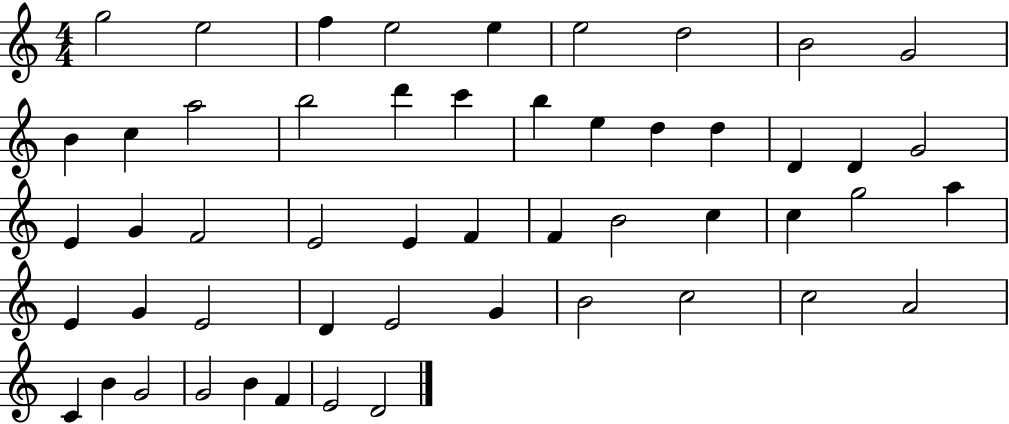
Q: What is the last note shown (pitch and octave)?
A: D4